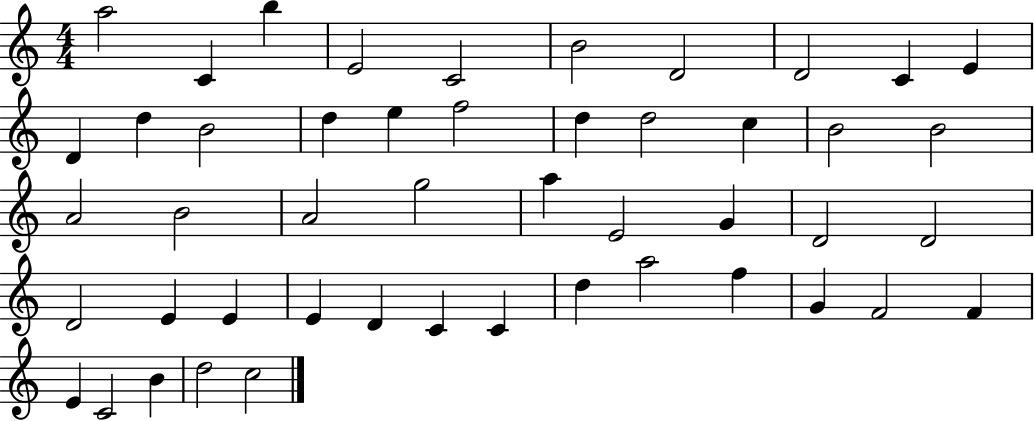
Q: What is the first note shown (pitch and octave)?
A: A5